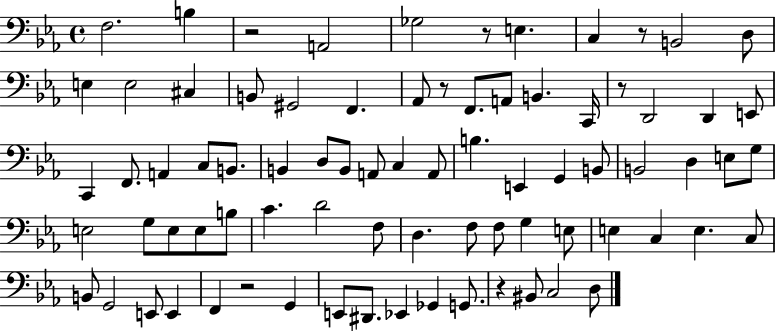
F3/h. B3/q R/h A2/h Gb3/h R/e E3/q. C3/q R/e B2/h D3/e E3/q E3/h C#3/q B2/e G#2/h F2/q. Ab2/e R/e F2/e. A2/e B2/q. C2/s R/e D2/h D2/q E2/e C2/q F2/e. A2/q C3/e B2/e. B2/q D3/e B2/e A2/e C3/q A2/e B3/q. E2/q G2/q B2/e B2/h D3/q E3/e G3/e E3/h G3/e E3/e E3/e B3/e C4/q. D4/h F3/e D3/q. F3/e F3/e G3/q E3/e E3/q C3/q E3/q. C3/e B2/e G2/h E2/e E2/q F2/q R/h G2/q E2/e D#2/e. Eb2/q Gb2/q G2/e. R/q B#2/e C3/h D3/e